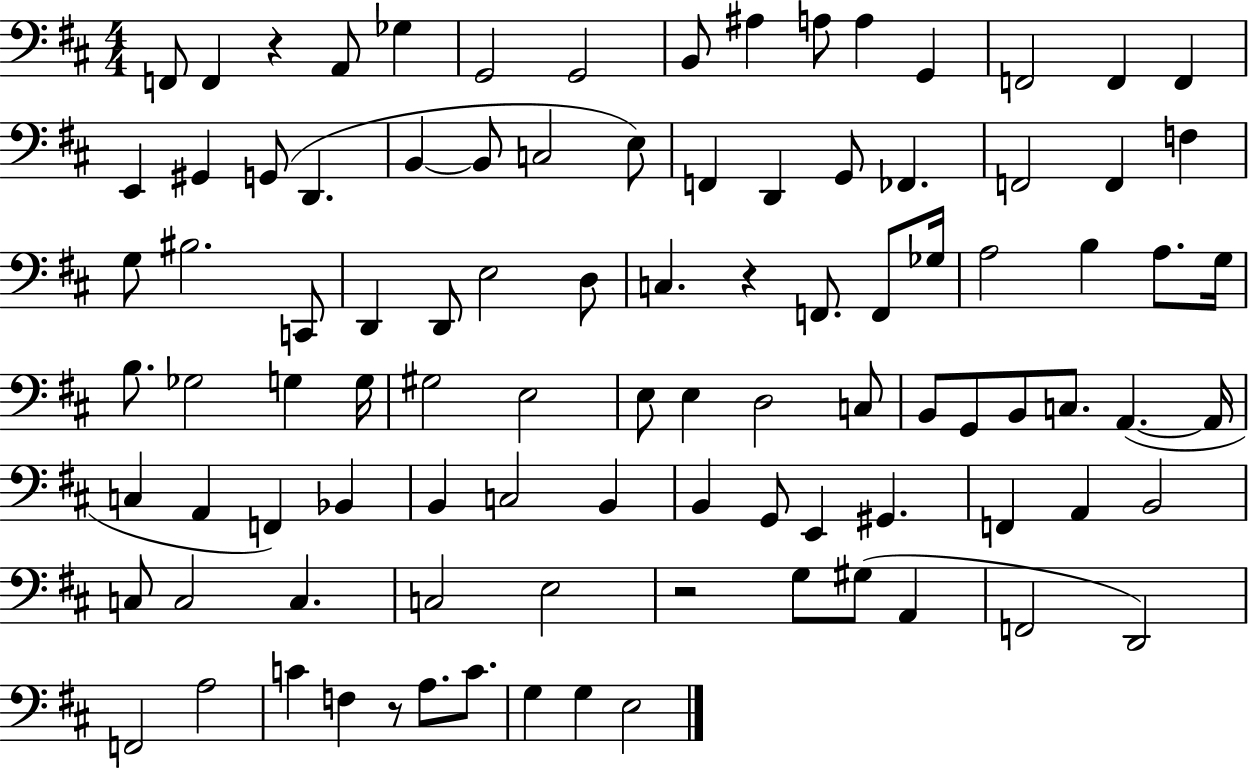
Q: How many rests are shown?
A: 4